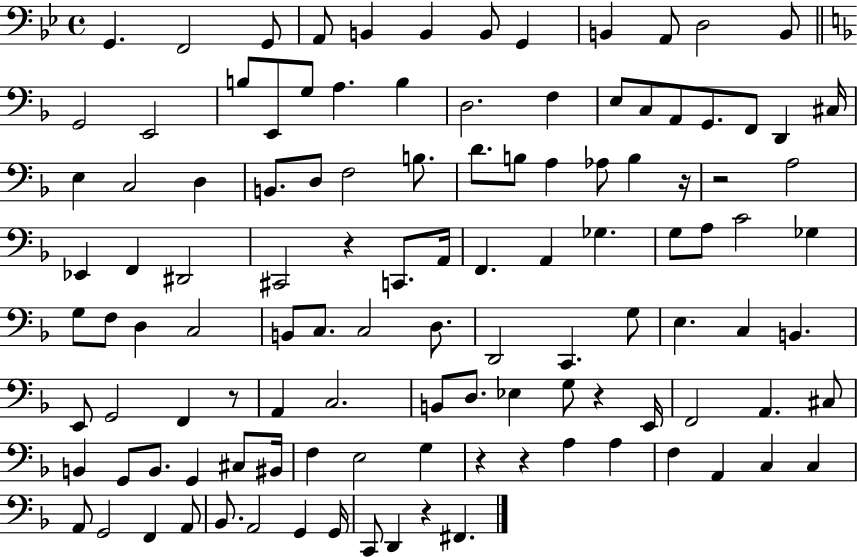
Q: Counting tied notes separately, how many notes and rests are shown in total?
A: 115